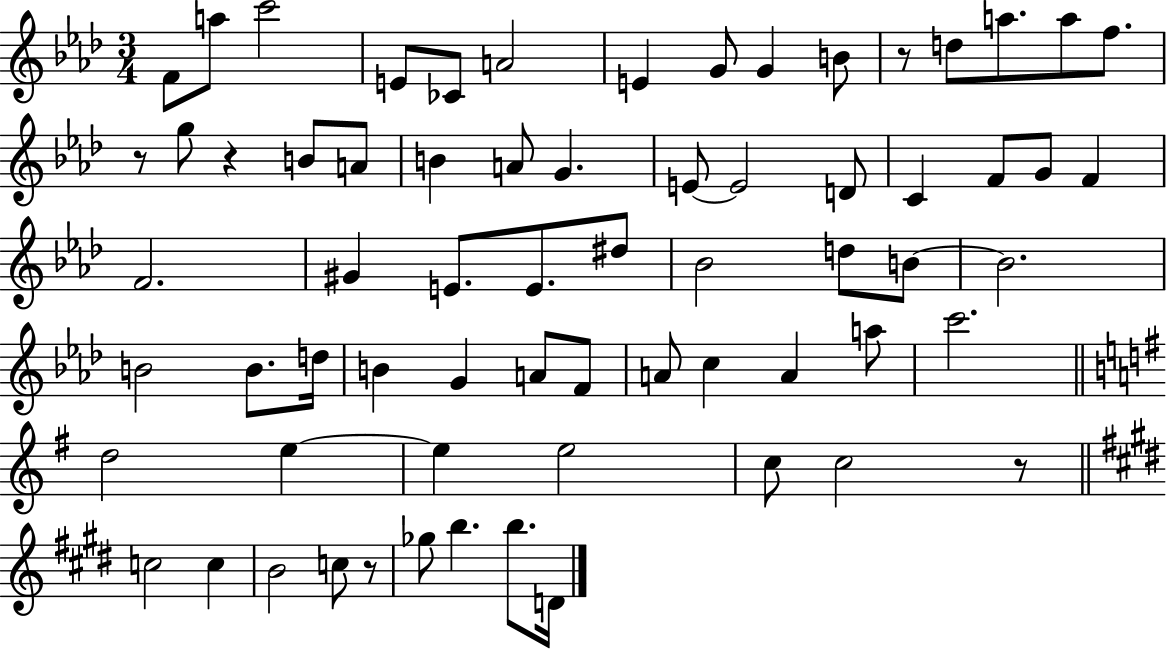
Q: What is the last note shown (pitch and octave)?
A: D4